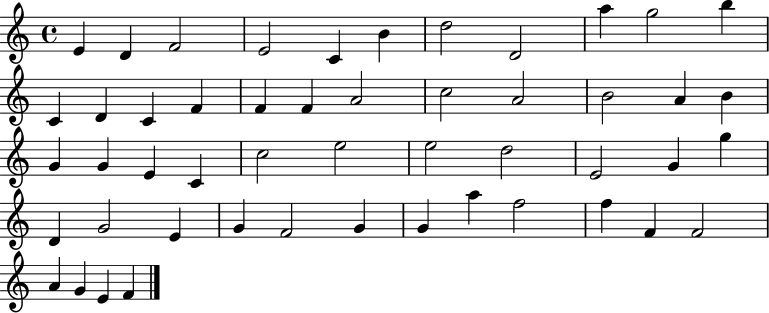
E4/q D4/q F4/h E4/h C4/q B4/q D5/h D4/h A5/q G5/h B5/q C4/q D4/q C4/q F4/q F4/q F4/q A4/h C5/h A4/h B4/h A4/q B4/q G4/q G4/q E4/q C4/q C5/h E5/h E5/h D5/h E4/h G4/q G5/q D4/q G4/h E4/q G4/q F4/h G4/q G4/q A5/q F5/h F5/q F4/q F4/h A4/q G4/q E4/q F4/q